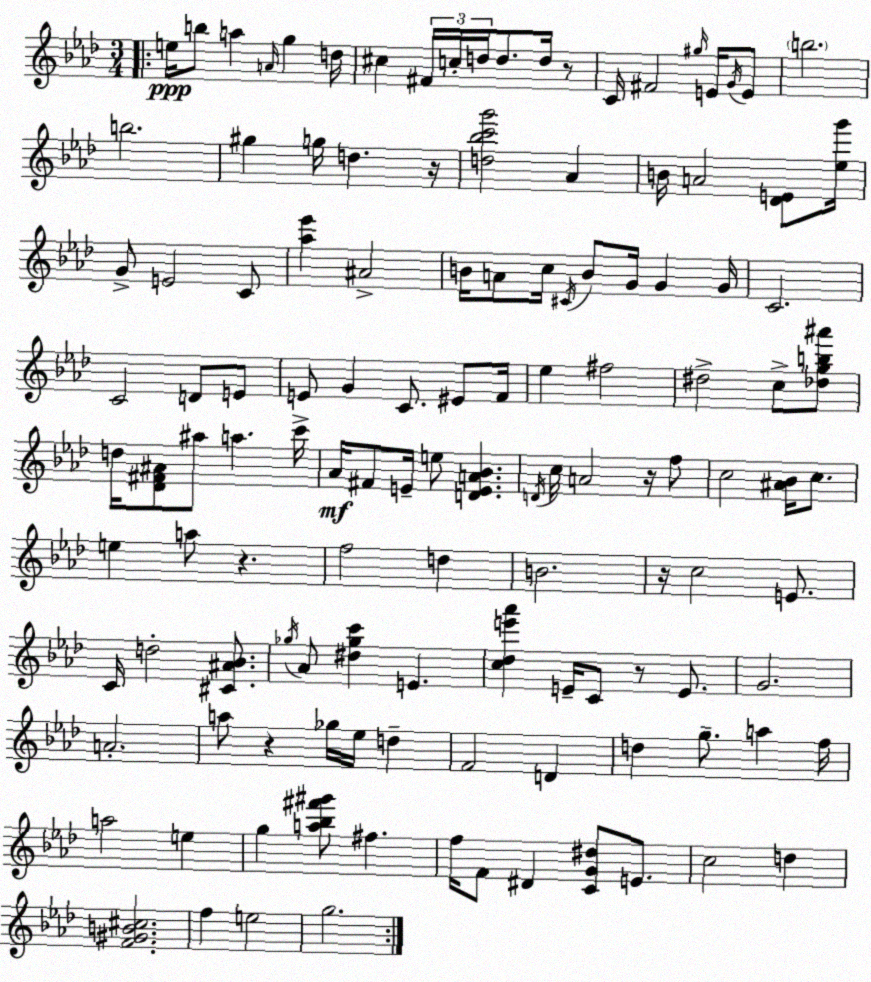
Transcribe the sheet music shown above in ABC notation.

X:1
T:
M:3/4
L:1/8
K:Ab
|: !ppp!=e/2 =b =a2 {=A/2} g2 =d/2 | ^c2 (3^F/2 .=c/2 =d/2 =d3/2 =d/2 z | C/2 ^F4 {^g/2} =E/2 {/=G/2} =E | =b6 |
=b6 | ^g2 =g/2 =d3 z/2 | [=dbc'g']4 A2 | =B/2 =A4 [D=E] [_eg']/2 |
!accent!G =E4 C | [ae']2 !accent!^A4 | =B/2 =A c/2 {/^C/2} =B G/2 G2 G/2 | C6 |
C4 =D =E | =E G2 C3/2 ^E F/2 | e2 ^f4 | !accent!^d4 !accent!c [_dg=b^a'] |
=d/2 [_D^F^A] ^a =a3 !accent!c'/2 | !mf!A/2 ^F !tenuto!=E/2 =e [=D=E=AB]3 | {/=D/2} c/2 =A4 z/2 f | c4 [^AB]/2 c3/2 |
=e2 =a z3 | f4 =d2 | =B6 | z/2 c4 =E3/2 |
C/2 .=d4 [^C^AB]3/2 | {/_g/2} A [^d_gc']2 =E3 | [cd=e'a']2 !tenuto!=E/2 C z =E3/2 | G6 |
.=A6 | =a z2 _g/2 e/2 !tenuto!=d2 | F4 =D2 | =d2 !tenuto!g3/2 =a2 f/2 |
=a4 =e2 | g2 [=ab^f'^g'] ^f3 | f/2 F ^D2 [CG^d] =E3/2 | c4 =d2 |
[F^G=B^c]6 | f2 =e4 | g6 :|